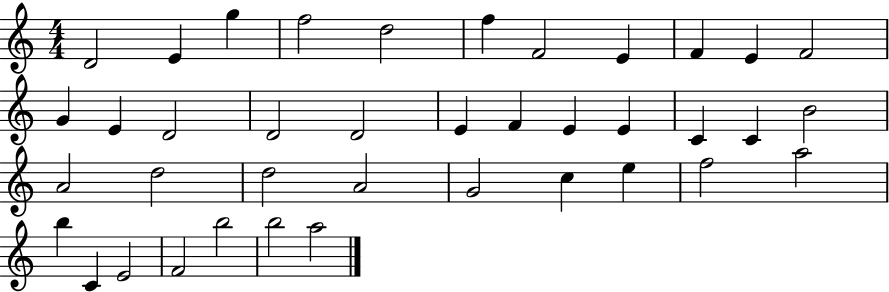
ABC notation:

X:1
T:
M:4/4
L:1/8
K:C
D4 E2 g2 | f4 d4 | f2 F4 E2 | F2 E2 F4 |
G2 E2 D4 | D4 D4 | E2 F2 E2 E2 | C2 C2 B4 |
A4 d4 | d4 A4 | G4 c2 e2 | f4 a4 |
b2 C2 E4 | F4 b4 | b4 a4 |]